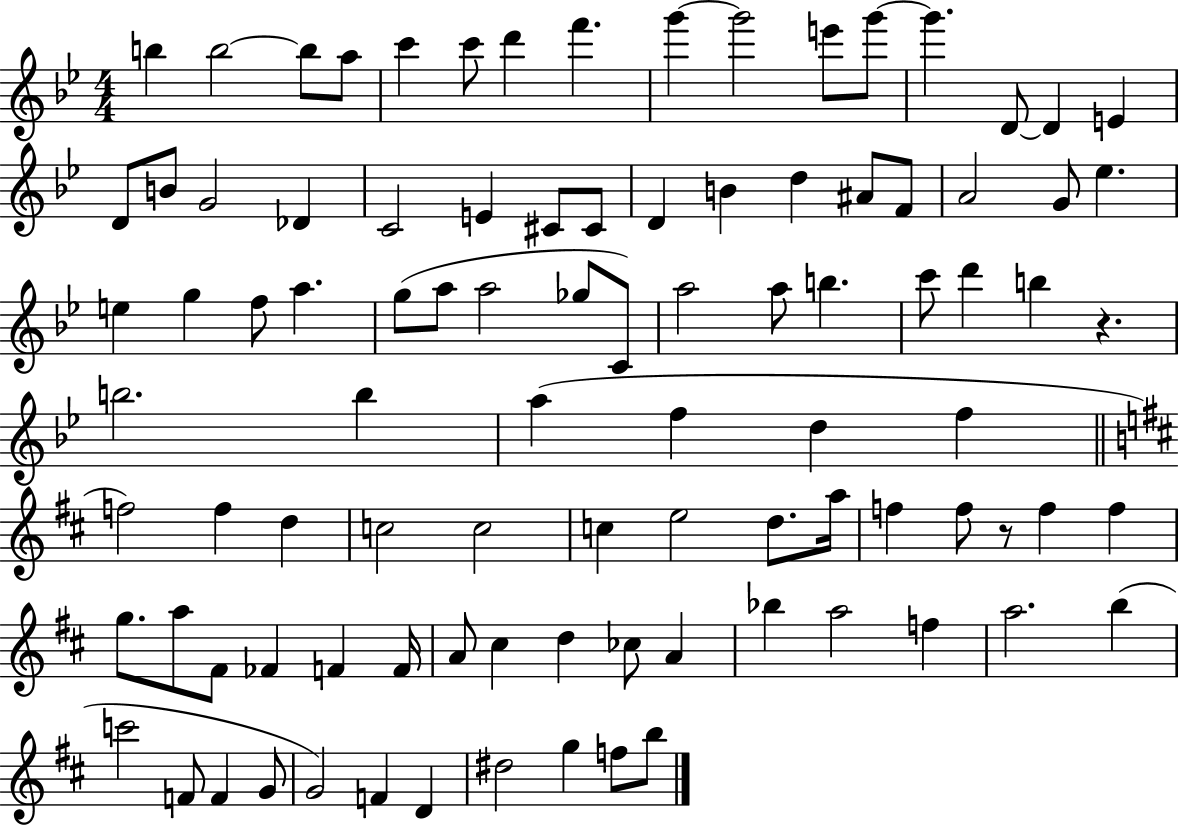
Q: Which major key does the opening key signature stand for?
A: Bb major